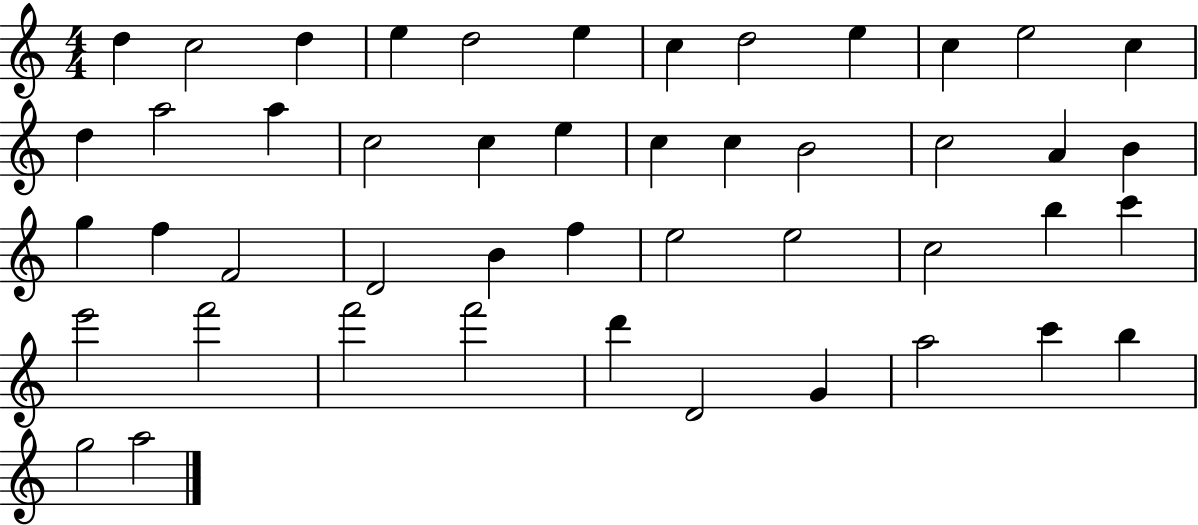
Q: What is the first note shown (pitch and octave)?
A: D5